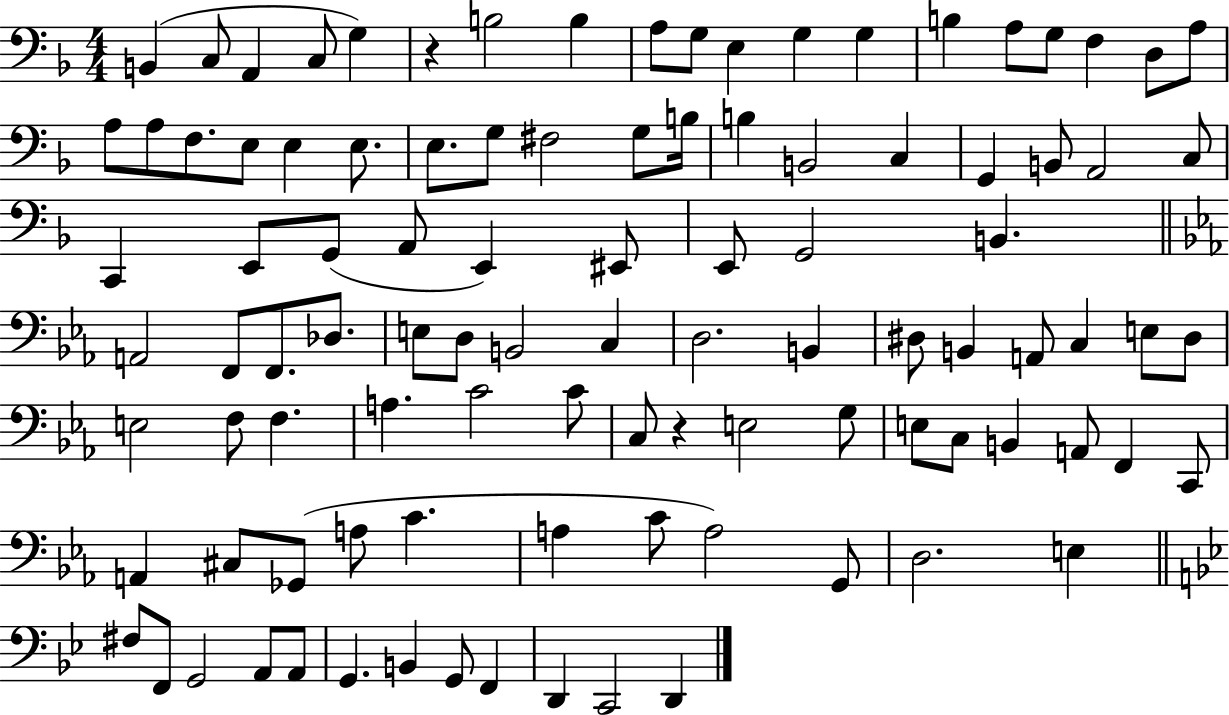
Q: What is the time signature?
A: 4/4